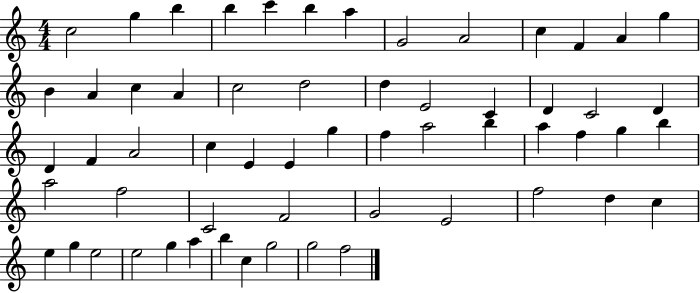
X:1
T:
M:4/4
L:1/8
K:C
c4 g2 b2 | b2 c'2 b2 a2 | G4 A4 | c2 F2 A2 g2 |
B2 A2 c2 A2 | c4 d4 | d2 E4 C2 | D2 C4 D2 |
D2 F2 A4 | c2 E2 E2 g2 | f2 a4 b2 | a2 f2 g2 b2 |
a4 f4 | C4 F4 | G4 E4 | f4 d2 c2 |
e2 g2 e4 | e4 g2 a2 | b2 c2 g4 | g4 f4 |]